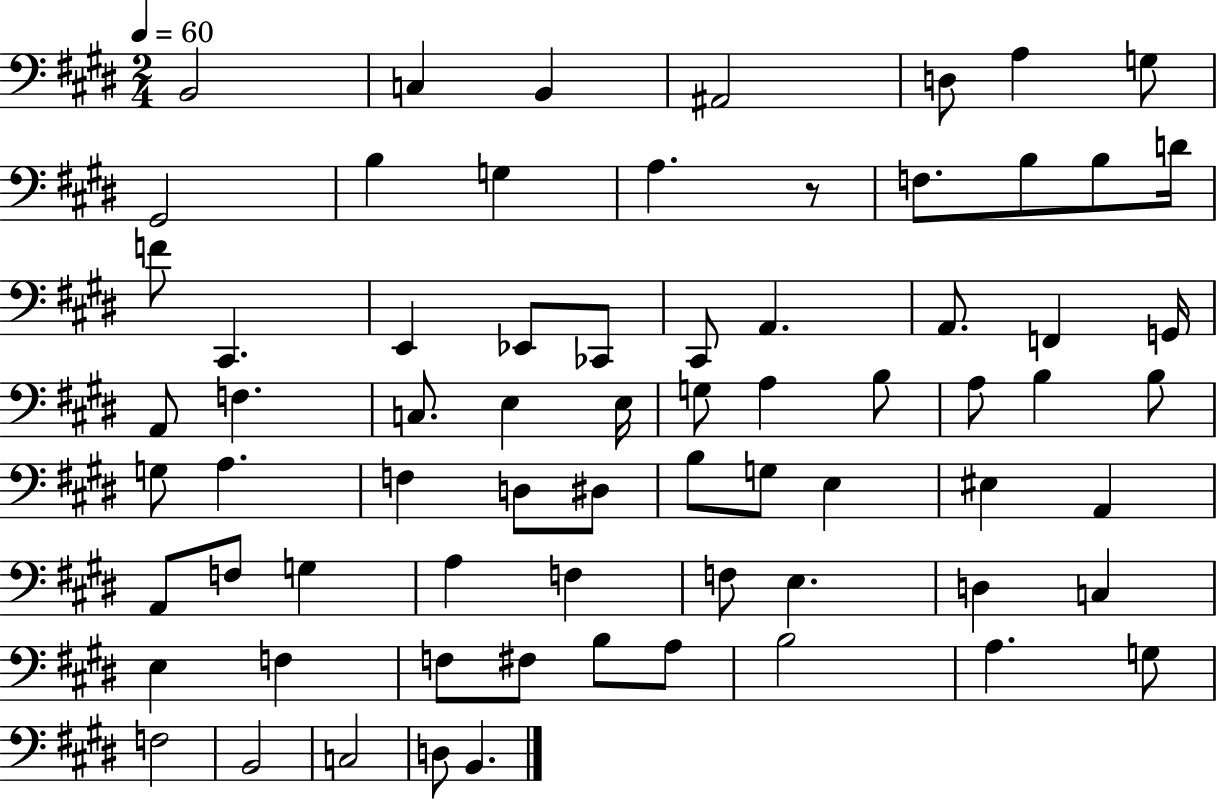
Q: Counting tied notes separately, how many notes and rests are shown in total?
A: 70